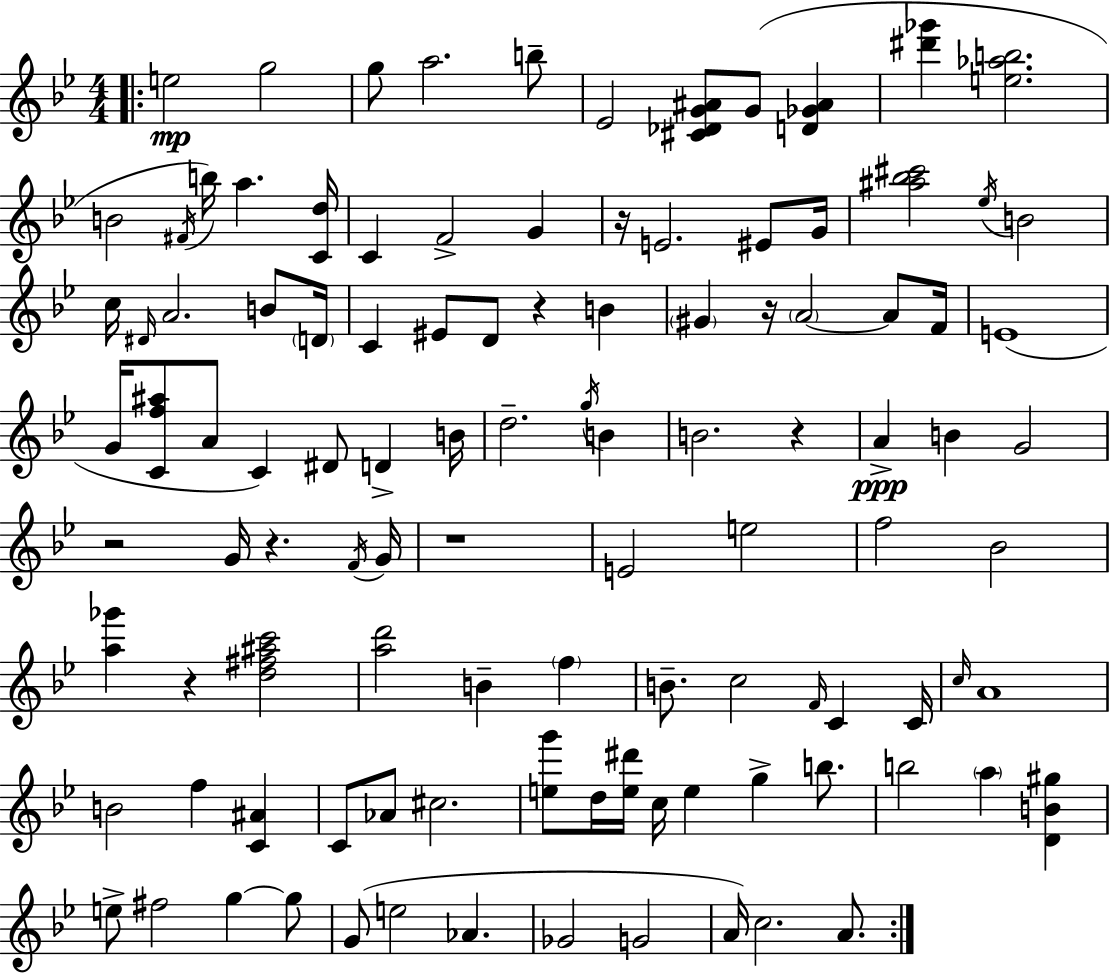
E5/h G5/h G5/e A5/h. B5/e Eb4/h [C#4,Db4,G4,A#4]/e G4/e [D4,Gb4,A#4]/q [D#6,Gb6]/q [E5,Ab5,B5]/h. B4/h {F#4/s} B5/s A5/q. [C4,D5]/s C4/q F4/h G4/q R/s E4/h. E#4/e G4/s [A#5,Bb5,C#6]/h {Eb5/s} B4/h C5/s {D#4/s} A4/h. B4/e D4/s C4/q E#4/e D4/e R/q B4/q G#4/q R/s A4/h A4/e F4/s E4/w G4/s [C4,F5,A#5]/e A4/e C4/q D#4/e D4/q B4/s D5/h. {G5/s} B4/q B4/h. R/q A4/q B4/q G4/h R/h G4/s R/q. {F4/s} G4/s R/w E4/h E5/h F5/h Bb4/h [A5,Gb6]/q R/q [D5,F#5,A#5,C6]/h [A5,D6]/h B4/q F5/q B4/e. C5/h {F4/s} C4/q C4/s {C5/s} A4/w B4/h F5/q [C4,A#4]/q C4/e Ab4/e C#5/h. [E5,G6]/e D5/s [E5,D#6]/s C5/s E5/q G5/q B5/e. B5/h A5/q [D4,B4,G#5]/q E5/e F#5/h G5/q G5/e G4/e E5/h Ab4/q. Gb4/h G4/h A4/s C5/h. A4/e.